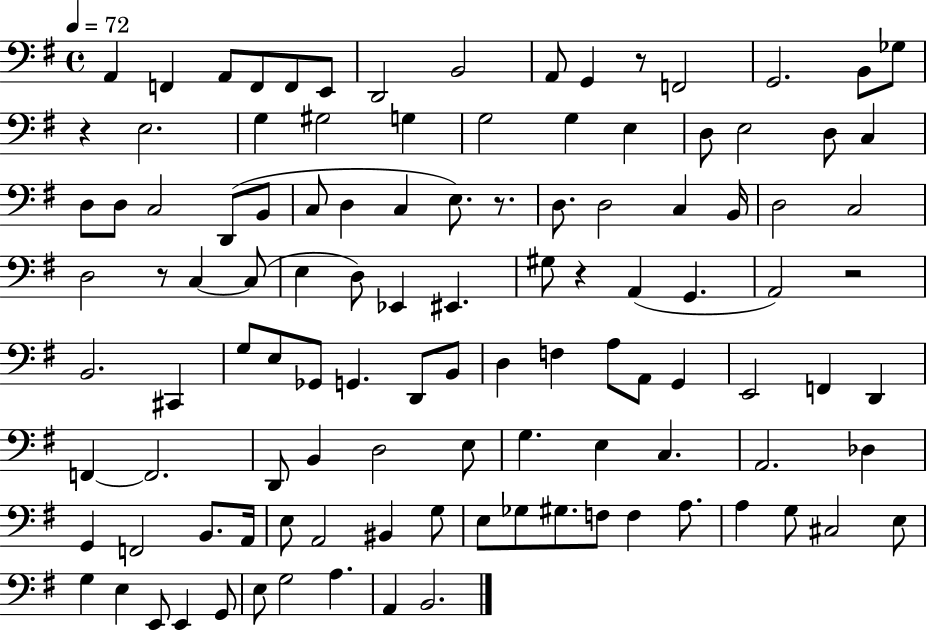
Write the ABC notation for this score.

X:1
T:
M:C
L:1/8
Q:1/4=72
K:G clef=bass
A,,2 =F,,2 A,, =F,, =F,, E,, | D,,4 B,,4 | A,, G,,2 z =F,,4 | G,,6 B,, _G, |
z2 E,6 | G,2 ^G,4 =G,2 | G,4 G,2 E,2 | D, E,4 D, C,2 |
D, D, C,4 (D,, B,, | C, D,2 C,2 E,3/2) z3/2 | D,3/2 D,4 C,2 B,,/2 | D,4 C,4 |
D,4 z C,2- (C, | E,2 D,) _E,,2 ^E,,3 | ^G, z2 (A,,2 =G,,3 | A,,4) z4 |
B,,6 ^C,,2 | G, E, _G,, =G,,3 D,, B,, | D,2 =F,2 A, A,, G,,2 | E,,4 =F,,2 D,,2 |
=F,,2- =F,,6 | D,, B,,2 D,4 E, | G,3 E,2 C,3 | A,,6 _D,2 |
G,,2 =F,,4 B,,3/2 A,,/2 | E, A,,4 ^B,,2 G, | E, _G, ^G,3/2 =F, =F,2 A,3/2 | A,2 G, ^C,4 E, |
G,2 E,2 E,, E,,2 G,, | E, G,4 A,3 | A,,2 B,,6 |]